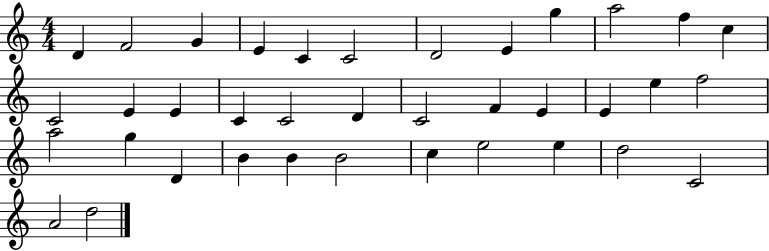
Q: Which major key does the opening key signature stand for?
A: C major